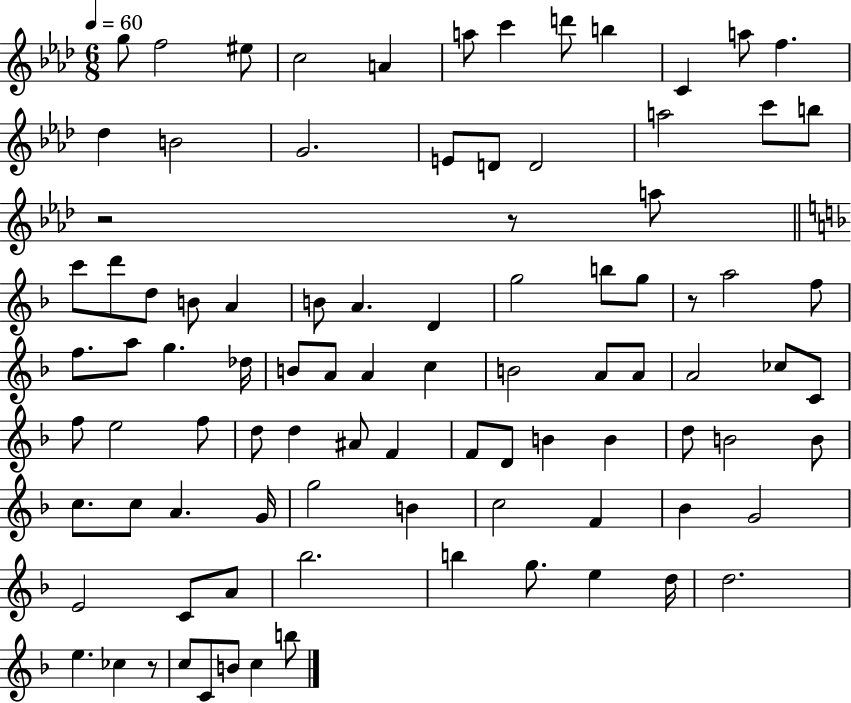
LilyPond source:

{
  \clef treble
  \numericTimeSignature
  \time 6/8
  \key aes \major
  \tempo 4 = 60
  g''8 f''2 eis''8 | c''2 a'4 | a''8 c'''4 d'''8 b''4 | c'4 a''8 f''4. | \break des''4 b'2 | g'2. | e'8 d'8 d'2 | a''2 c'''8 b''8 | \break r2 r8 a''8 | \bar "||" \break \key f \major c'''8 d'''8 d''8 b'8 a'4 | b'8 a'4. d'4 | g''2 b''8 g''8 | r8 a''2 f''8 | \break f''8. a''8 g''4. des''16 | b'8 a'8 a'4 c''4 | b'2 a'8 a'8 | a'2 ces''8 c'8 | \break f''8 e''2 f''8 | d''8 d''4 ais'8 f'4 | f'8 d'8 b'4 b'4 | d''8 b'2 b'8 | \break c''8. c''8 a'4. g'16 | g''2 b'4 | c''2 f'4 | bes'4 g'2 | \break e'2 c'8 a'8 | bes''2. | b''4 g''8. e''4 d''16 | d''2. | \break e''4. ces''4 r8 | c''8 c'8 b'8 c''4 b''8 | \bar "|."
}